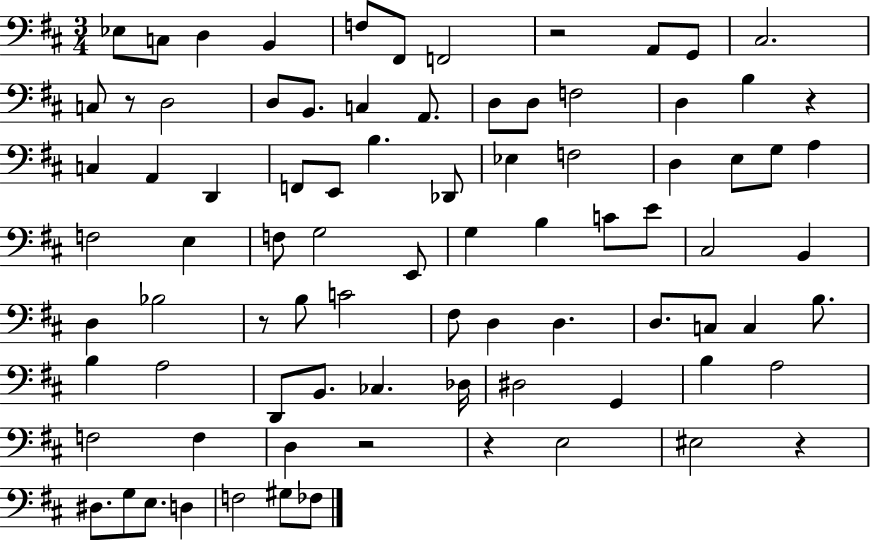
Eb3/e C3/e D3/q B2/q F3/e F#2/e F2/h R/h A2/e G2/e C#3/h. C3/e R/e D3/h D3/e B2/e. C3/q A2/e. D3/e D3/e F3/h D3/q B3/q R/q C3/q A2/q D2/q F2/e E2/e B3/q. Db2/e Eb3/q F3/h D3/q E3/e G3/e A3/q F3/h E3/q F3/e G3/h E2/e G3/q B3/q C4/e E4/e C#3/h B2/q D3/q Bb3/h R/e B3/e C4/h F#3/e D3/q D3/q. D3/e. C3/e C3/q B3/e. B3/q A3/h D2/e B2/e. Cb3/q. Db3/s D#3/h G2/q B3/q A3/h F3/h F3/q D3/q R/h R/q E3/h E#3/h R/q D#3/e. G3/e E3/e. D3/q F3/h G#3/e Fb3/e